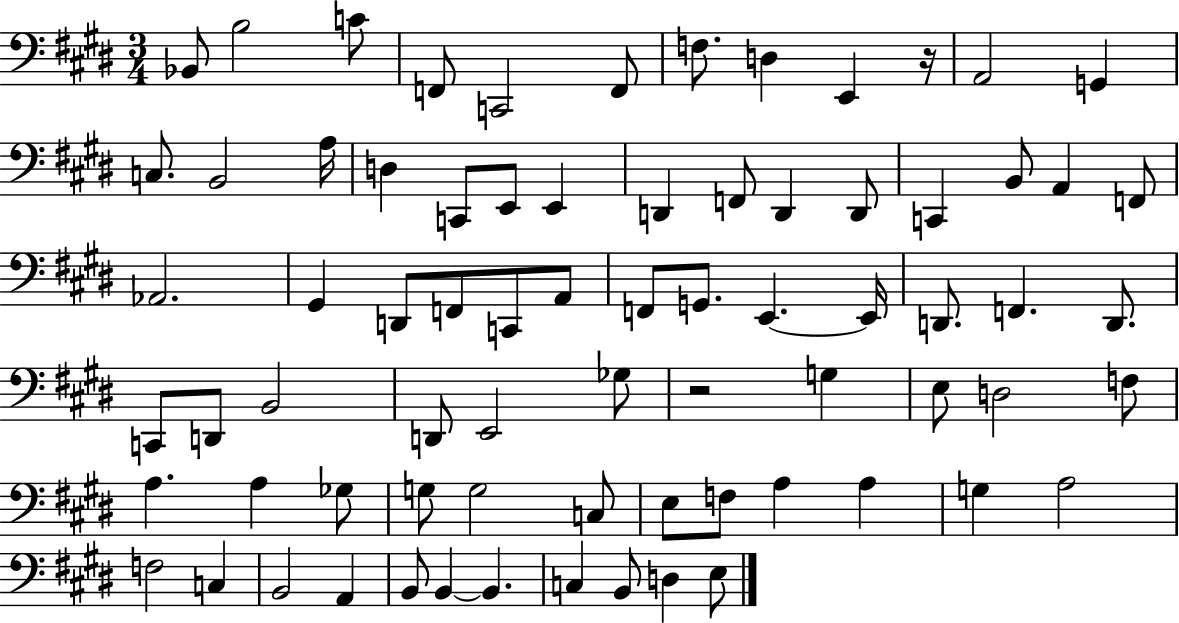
Bb2/e B3/h C4/e F2/e C2/h F2/e F3/e. D3/q E2/q R/s A2/h G2/q C3/e. B2/h A3/s D3/q C2/e E2/e E2/q D2/q F2/e D2/q D2/e C2/q B2/e A2/q F2/e Ab2/h. G#2/q D2/e F2/e C2/e A2/e F2/e G2/e. E2/q. E2/s D2/e. F2/q. D2/e. C2/e D2/e B2/h D2/e E2/h Gb3/e R/h G3/q E3/e D3/h F3/e A3/q. A3/q Gb3/e G3/e G3/h C3/e E3/e F3/e A3/q A3/q G3/q A3/h F3/h C3/q B2/h A2/q B2/e B2/q B2/q. C3/q B2/e D3/q E3/e